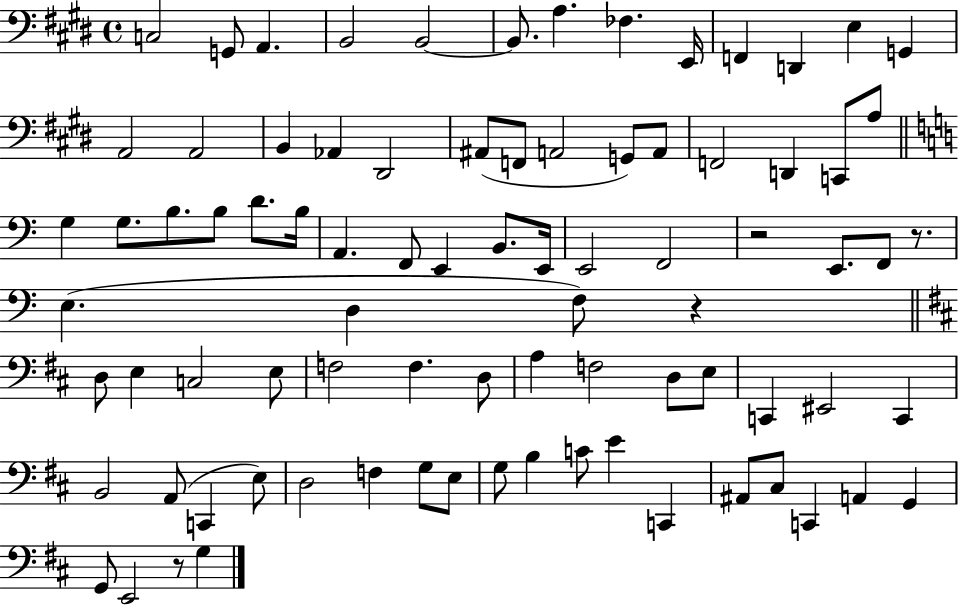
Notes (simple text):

C3/h G2/e A2/q. B2/h B2/h B2/e. A3/q. Fb3/q. E2/s F2/q D2/q E3/q G2/q A2/h A2/h B2/q Ab2/q D#2/h A#2/e F2/e A2/h G2/e A2/e F2/h D2/q C2/e A3/e G3/q G3/e. B3/e. B3/e D4/e. B3/s A2/q. F2/e E2/q B2/e. E2/s E2/h F2/h R/h E2/e. F2/e R/e. E3/q. D3/q F3/e R/q D3/e E3/q C3/h E3/e F3/h F3/q. D3/e A3/q F3/h D3/e E3/e C2/q E#2/h C2/q B2/h A2/e C2/q E3/e D3/h F3/q G3/e E3/e G3/e B3/q C4/e E4/q C2/q A#2/e C#3/e C2/q A2/q G2/q G2/e E2/h R/e G3/q